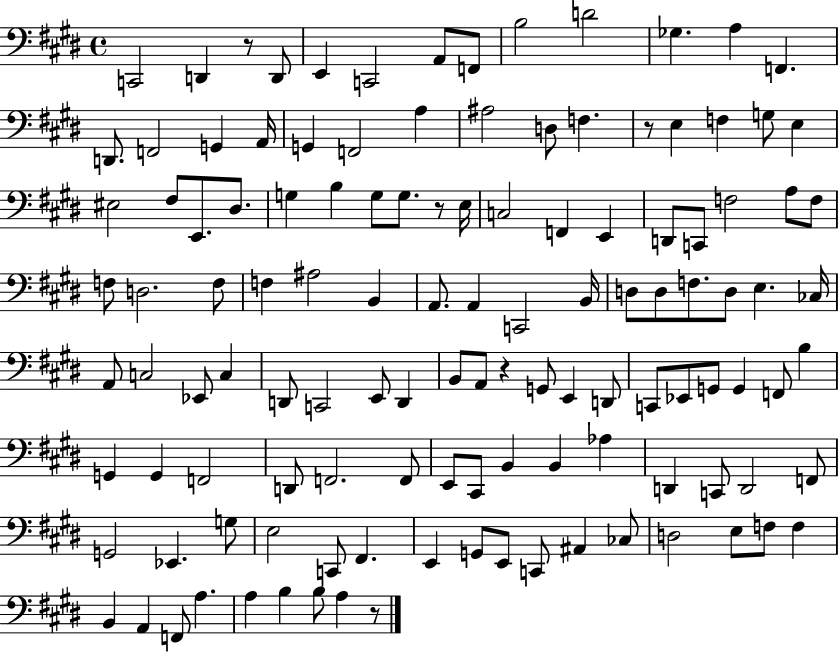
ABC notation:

X:1
T:
M:C
L:1/8
K:E clef=bass
=C,,4 =D,,2 z =D,, | E,,2 =C,,4 A,, =F,, | B,4 =D4 | _G,3 A,2 =F,,3 |
=D,,3/2 =F,,4 =G,,2 A,,/2 | =G,,2 =F,,4 A,2 | ^A,4 =D, =F,3 | z E,2 =F,2 =G, E,2 |
^E,4 F, =E,,3/2 D,3/2 | =G,2 B,2 =G, =G,3/2 z E,/2 | =C,4 =F,,2 E,,2 | =D,, =C,, =F,4 A, =F, |
=F, =D,6 =F, | =F,2 ^A,4 B,,2 | A,,3/2 A,,2 =C,,4 B,,/2 | =D, =D, =F,3/2 =D, E,3 _C,/2 |
A,, =C,4 _E,, =C,2 | =D,, =C,,4 E,, =D,,2 | B,, A,, z2 =G,, E,,2 =D,, | =C,, _E,, =G,, =G,,2 =F,, B,2 |
=G,,2 =G,,2 =F,,4 | =D,, =F,,6 =F,, | E,, C,, B,,2 B,,2 _A,2 | =D,,2 =C,, =D,,4 =F,, |
=G,,4 _E,,3 =G, | E,4 =C,, F,,3 | E,,2 =G,, E,, =C,, ^A,,2 _C, | =D,4 E, =F, =F,2 |
B,,2 A,,2 =F,, A,3 | A,2 B,2 B, A,2 z |]